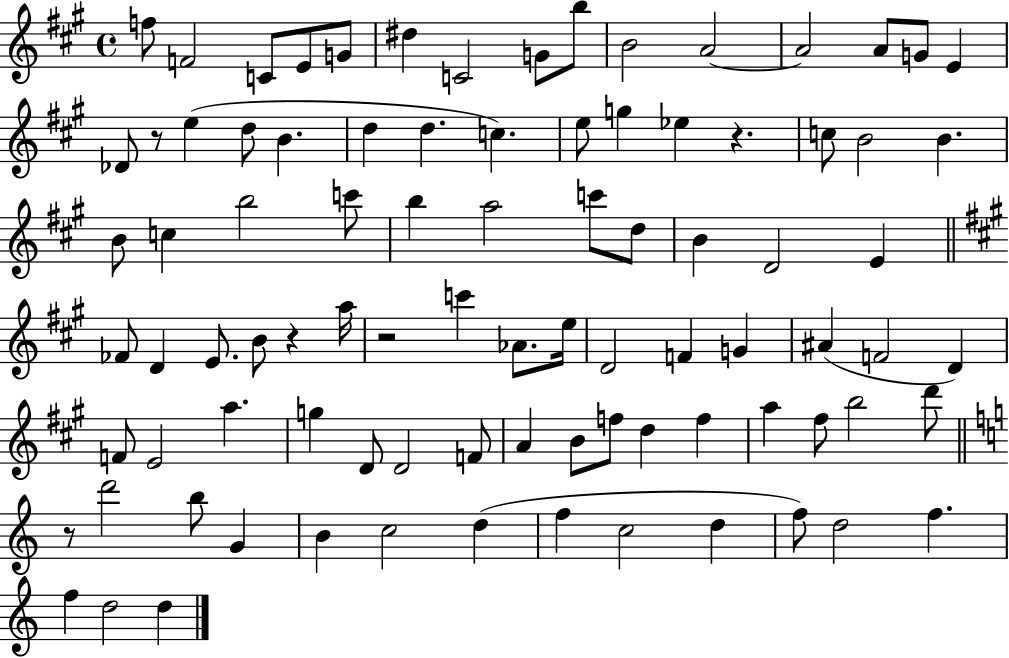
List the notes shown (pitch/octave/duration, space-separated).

F5/e F4/h C4/e E4/e G4/e D#5/q C4/h G4/e B5/e B4/h A4/h A4/h A4/e G4/e E4/q Db4/e R/e E5/q D5/e B4/q. D5/q D5/q. C5/q. E5/e G5/q Eb5/q R/q. C5/e B4/h B4/q. B4/e C5/q B5/h C6/e B5/q A5/h C6/e D5/e B4/q D4/h E4/q Fb4/e D4/q E4/e. B4/e R/q A5/s R/h C6/q Ab4/e. E5/s D4/h F4/q G4/q A#4/q F4/h D4/q F4/e E4/h A5/q. G5/q D4/e D4/h F4/e A4/q B4/e F5/e D5/q F5/q A5/q F#5/e B5/h D6/e R/e D6/h B5/e G4/q B4/q C5/h D5/q F5/q C5/h D5/q F5/e D5/h F5/q. F5/q D5/h D5/q